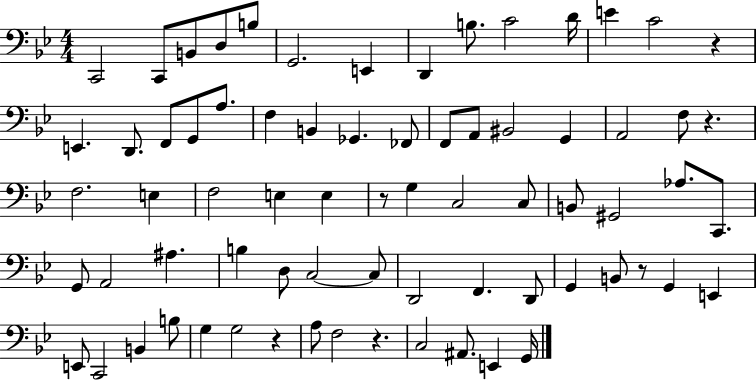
{
  \clef bass
  \numericTimeSignature
  \time 4/4
  \key bes \major
  c,2 c,8 b,8 d8 b8 | g,2. e,4 | d,4 b8. c'2 d'16 | e'4 c'2 r4 | \break e,4. d,8. f,8 g,8 a8. | f4 b,4 ges,4. fes,8 | f,8 a,8 bis,2 g,4 | a,2 f8 r4. | \break f2. e4 | f2 e4 e4 | r8 g4 c2 c8 | b,8 gis,2 aes8. c,8. | \break g,8 a,2 ais4. | b4 d8 c2~ c8 | d,2 f,4. d,8 | g,4 b,8 r8 g,4 e,4 | \break e,8 c,2 b,4 b8 | g4 g2 r4 | a8 f2 r4. | c2 ais,8. e,4 g,16 | \break \bar "|."
}